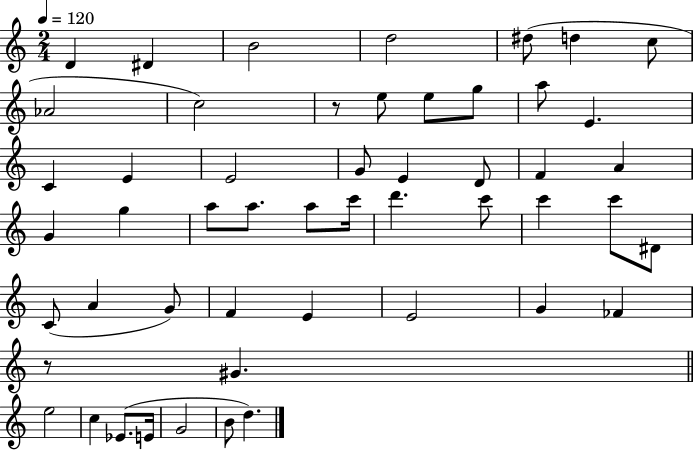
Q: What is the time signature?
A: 2/4